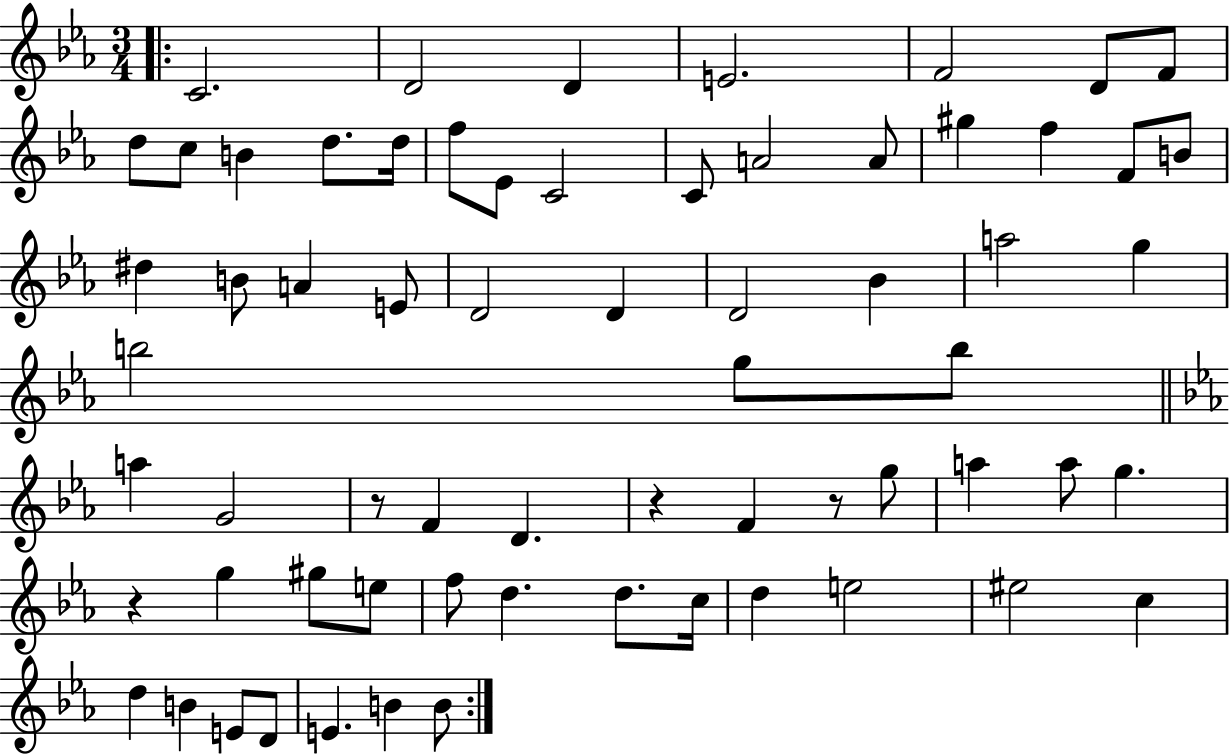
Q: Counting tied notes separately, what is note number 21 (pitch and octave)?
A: F4